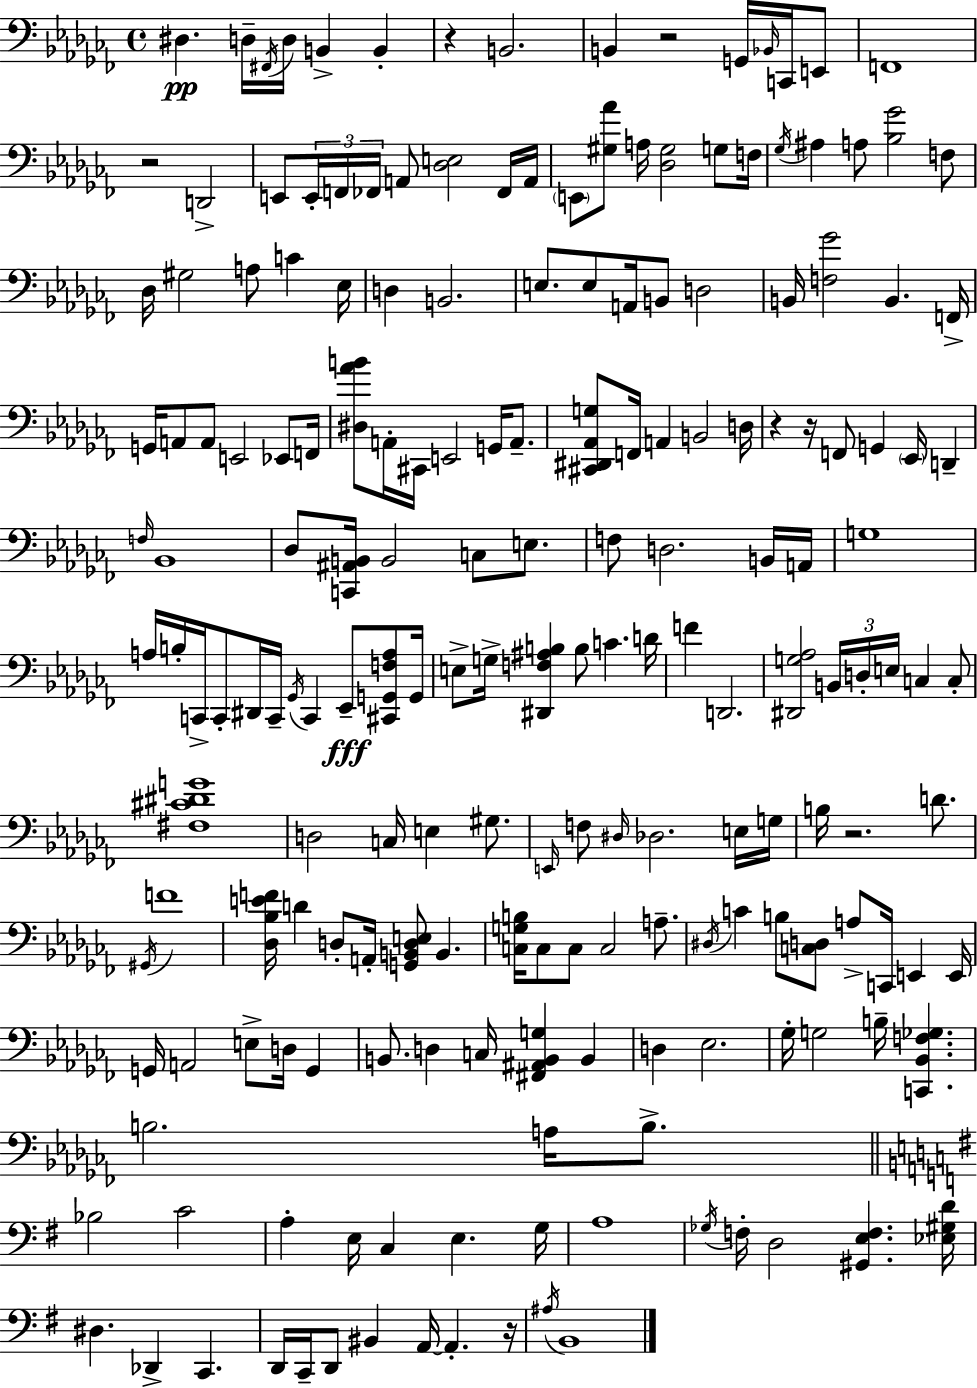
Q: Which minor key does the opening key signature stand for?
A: Ab minor